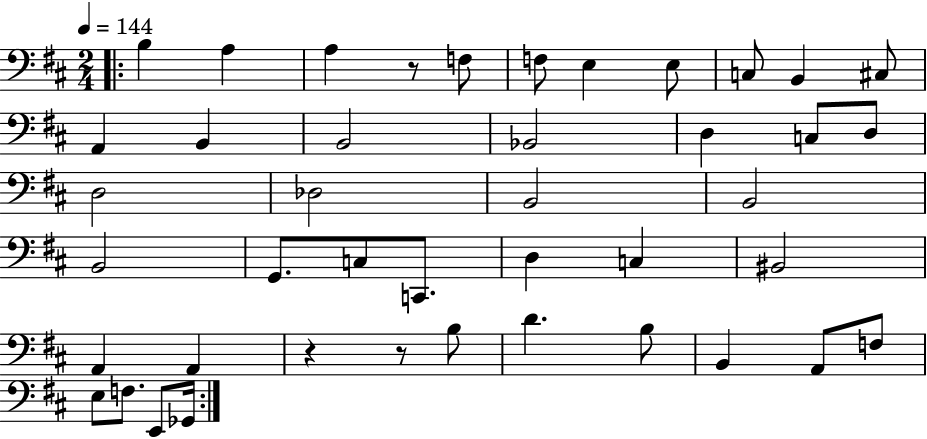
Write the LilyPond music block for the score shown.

{
  \clef bass
  \numericTimeSignature
  \time 2/4
  \key d \major
  \tempo 4 = 144
  \repeat volta 2 { \bar ".|:" b4 a4 | a4 r8 f8 | f8 e4 e8 | c8 b,4 cis8 | \break a,4 b,4 | b,2 | bes,2 | d4 c8 d8 | \break d2 | des2 | b,2 | b,2 | \break b,2 | g,8. c8 c,8. | d4 c4 | bis,2 | \break a,4 a,4 | r4 r8 b8 | d'4. b8 | b,4 a,8 f8 | \break e8 f8. e,8 ges,16 | }
}